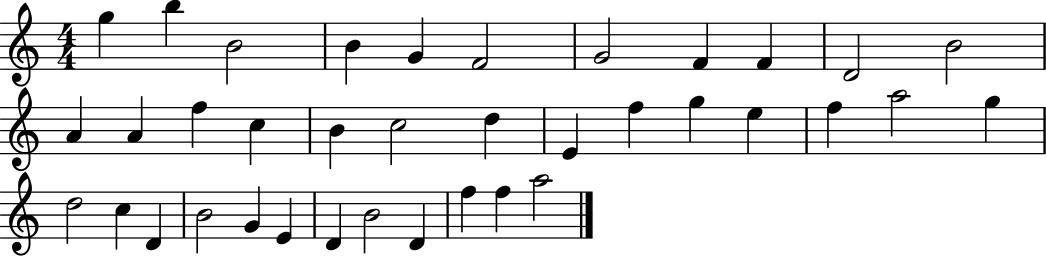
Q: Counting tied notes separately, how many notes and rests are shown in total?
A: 37